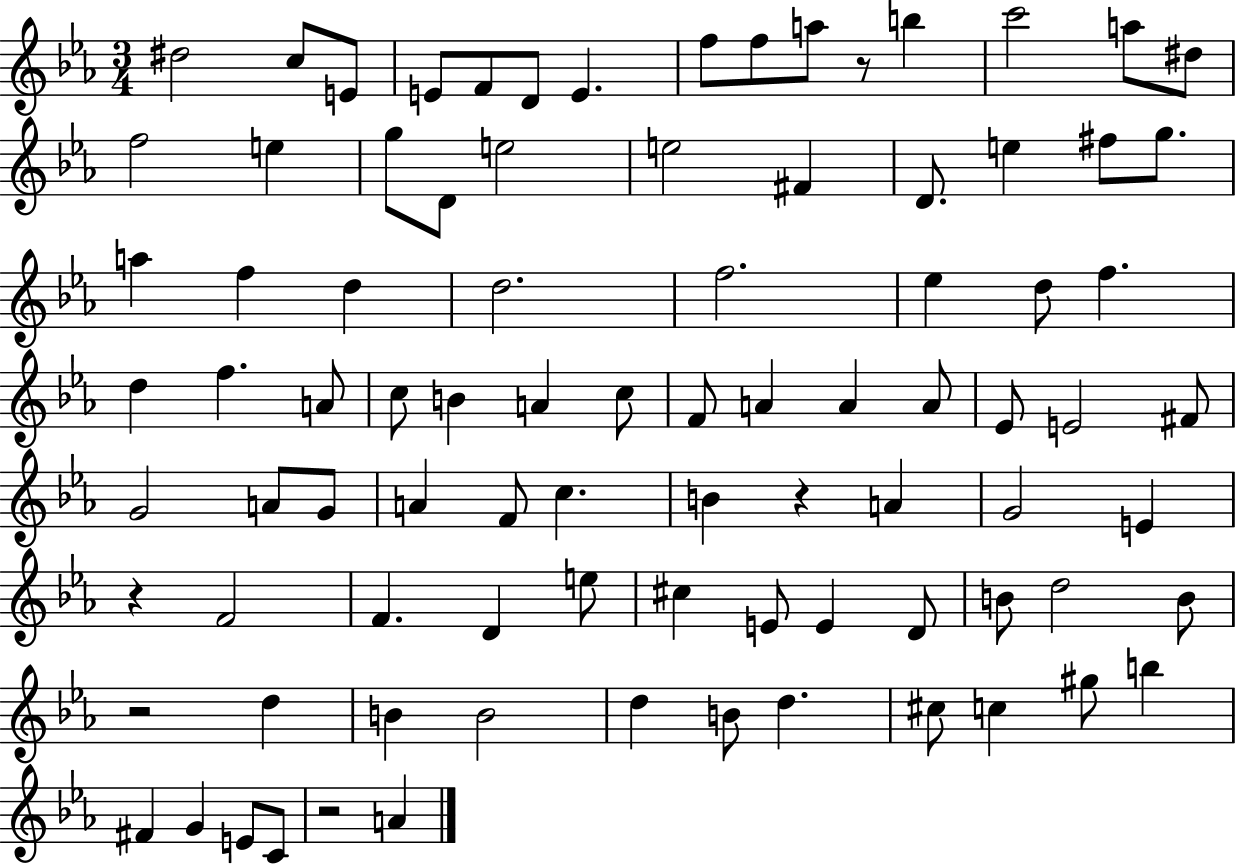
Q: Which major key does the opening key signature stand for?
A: Eb major